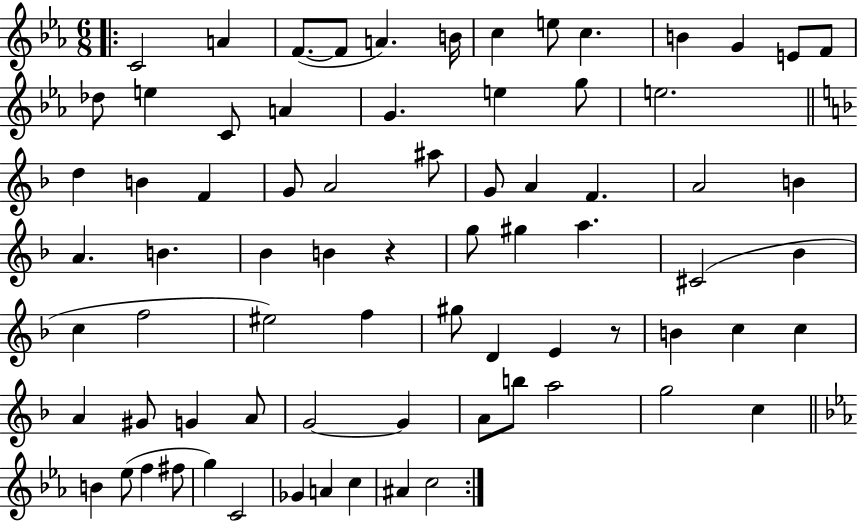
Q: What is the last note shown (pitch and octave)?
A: C5